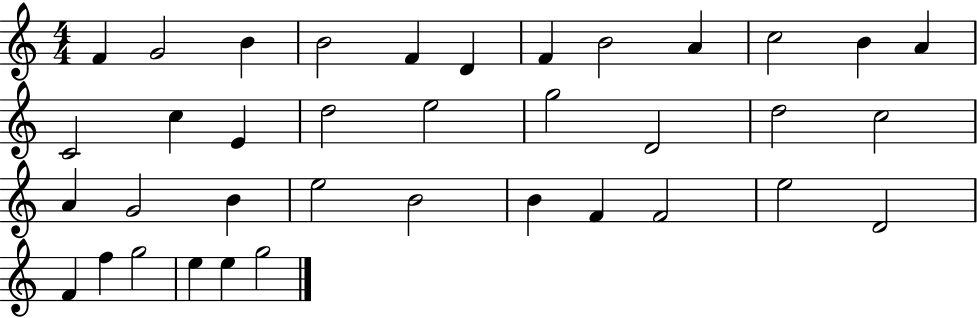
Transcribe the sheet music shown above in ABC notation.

X:1
T:
M:4/4
L:1/8
K:C
F2 G4 B2 | B4 F2 D2 | F2 B4 A2 | c4 B2 A2 |
C4 c2 E2 | d4 e4 | g4 D4 | d4 c4 |
A2 G4 B2 | e4 B4 | B2 F2 F4 | e4 D4 |
F2 f2 g4 | e2 e2 g4 |]